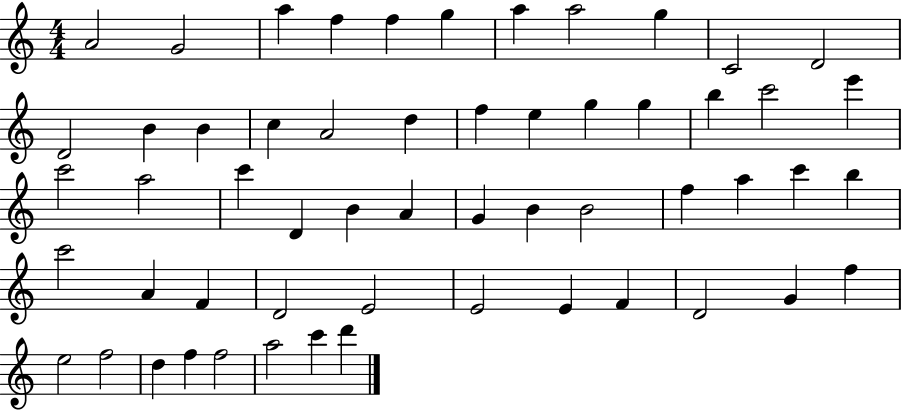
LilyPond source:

{
  \clef treble
  \numericTimeSignature
  \time 4/4
  \key c \major
  a'2 g'2 | a''4 f''4 f''4 g''4 | a''4 a''2 g''4 | c'2 d'2 | \break d'2 b'4 b'4 | c''4 a'2 d''4 | f''4 e''4 g''4 g''4 | b''4 c'''2 e'''4 | \break c'''2 a''2 | c'''4 d'4 b'4 a'4 | g'4 b'4 b'2 | f''4 a''4 c'''4 b''4 | \break c'''2 a'4 f'4 | d'2 e'2 | e'2 e'4 f'4 | d'2 g'4 f''4 | \break e''2 f''2 | d''4 f''4 f''2 | a''2 c'''4 d'''4 | \bar "|."
}